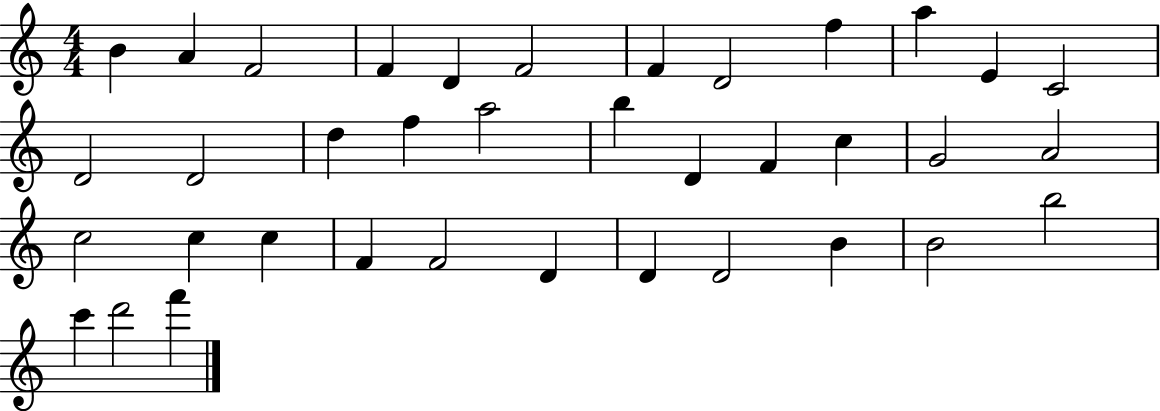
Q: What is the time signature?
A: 4/4